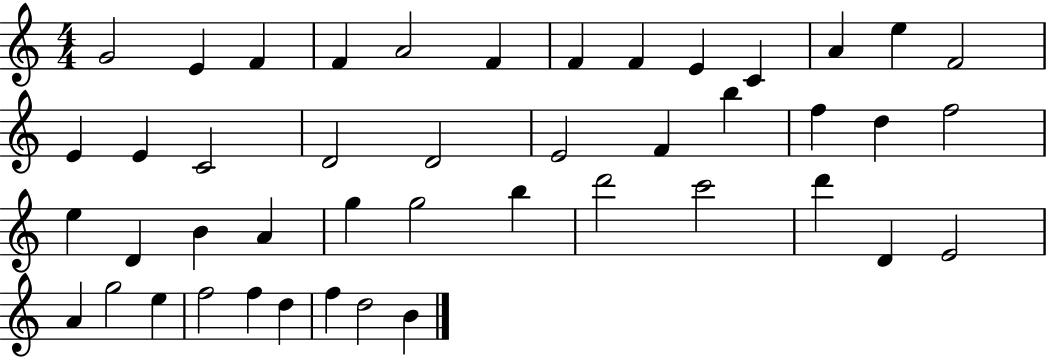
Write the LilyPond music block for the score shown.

{
  \clef treble
  \numericTimeSignature
  \time 4/4
  \key c \major
  g'2 e'4 f'4 | f'4 a'2 f'4 | f'4 f'4 e'4 c'4 | a'4 e''4 f'2 | \break e'4 e'4 c'2 | d'2 d'2 | e'2 f'4 b''4 | f''4 d''4 f''2 | \break e''4 d'4 b'4 a'4 | g''4 g''2 b''4 | d'''2 c'''2 | d'''4 d'4 e'2 | \break a'4 g''2 e''4 | f''2 f''4 d''4 | f''4 d''2 b'4 | \bar "|."
}